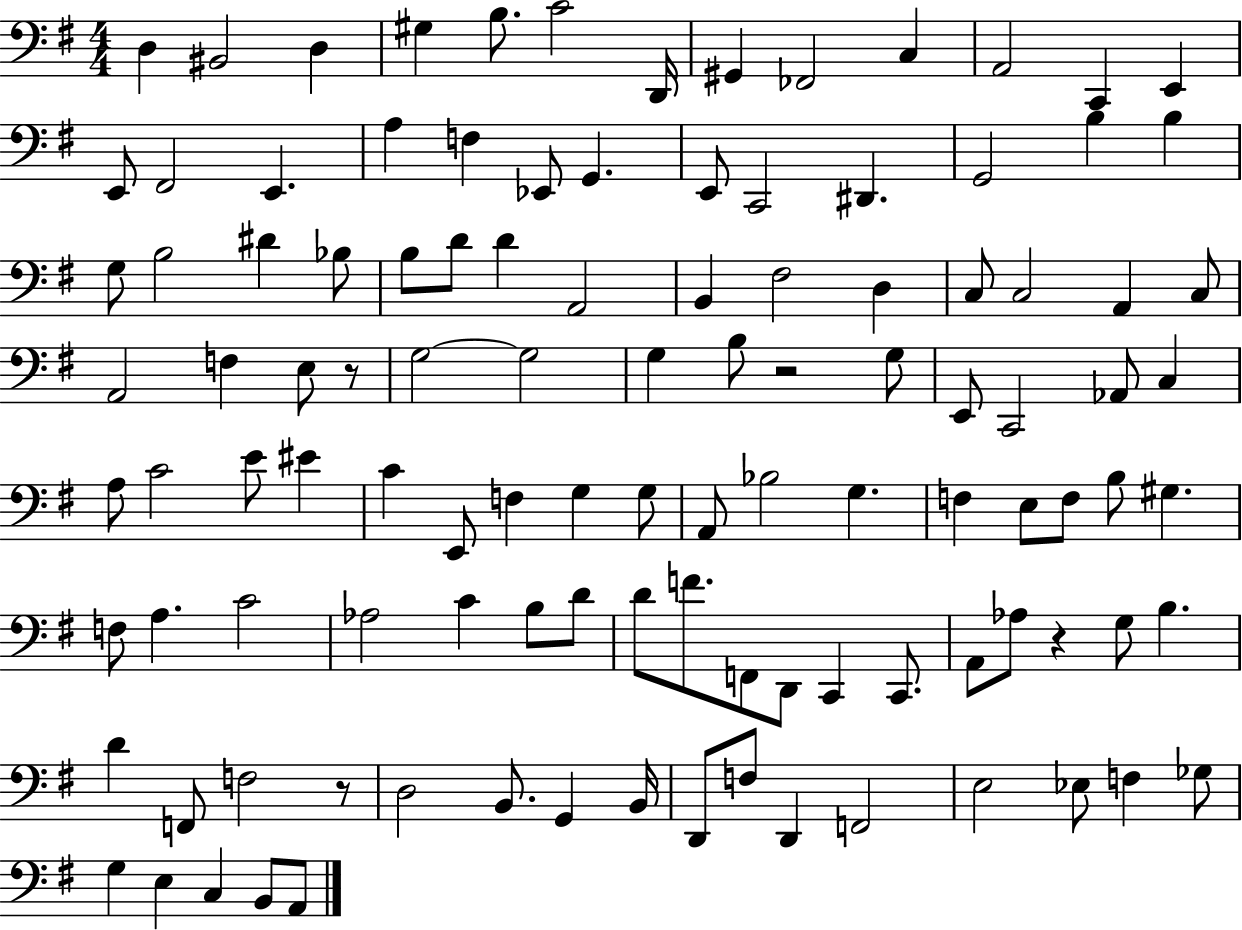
D3/q B#2/h D3/q G#3/q B3/e. C4/h D2/s G#2/q Fb2/h C3/q A2/h C2/q E2/q E2/e F#2/h E2/q. A3/q F3/q Eb2/e G2/q. E2/e C2/h D#2/q. G2/h B3/q B3/q G3/e B3/h D#4/q Bb3/e B3/e D4/e D4/q A2/h B2/q F#3/h D3/q C3/e C3/h A2/q C3/e A2/h F3/q E3/e R/e G3/h G3/h G3/q B3/e R/h G3/e E2/e C2/h Ab2/e C3/q A3/e C4/h E4/e E#4/q C4/q E2/e F3/q G3/q G3/e A2/e Bb3/h G3/q. F3/q E3/e F3/e B3/e G#3/q. F3/e A3/q. C4/h Ab3/h C4/q B3/e D4/e D4/e F4/e. F2/e D2/e C2/q C2/e. A2/e Ab3/e R/q G3/e B3/q. D4/q F2/e F3/h R/e D3/h B2/e. G2/q B2/s D2/e F3/e D2/q F2/h E3/h Eb3/e F3/q Gb3/e G3/q E3/q C3/q B2/e A2/e